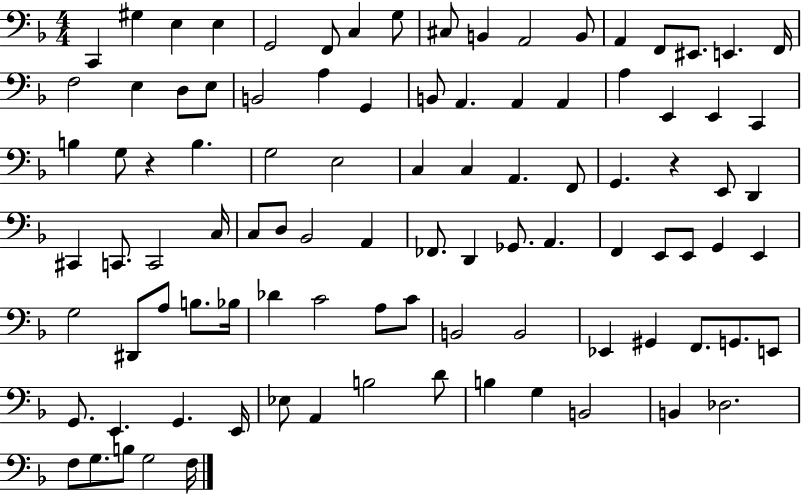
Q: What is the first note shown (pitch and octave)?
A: C2